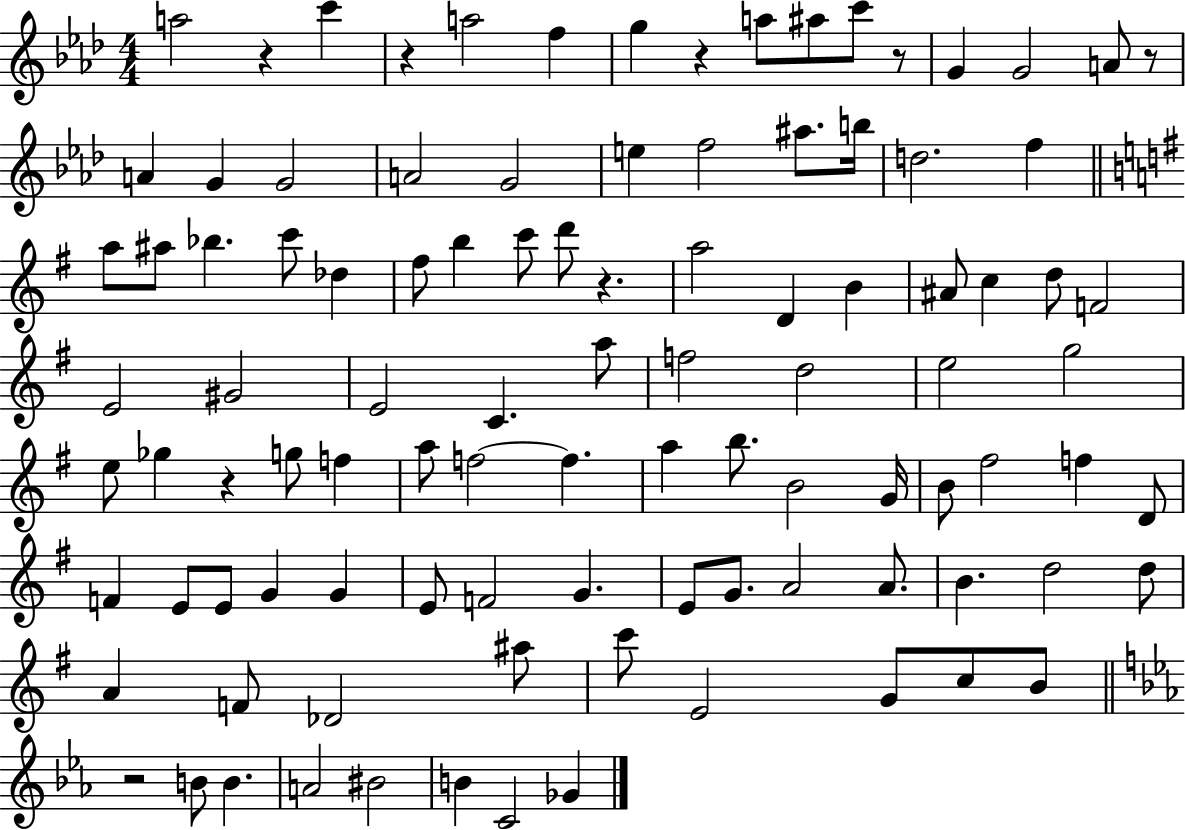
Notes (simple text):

A5/h R/q C6/q R/q A5/h F5/q G5/q R/q A5/e A#5/e C6/e R/e G4/q G4/h A4/e R/e A4/q G4/q G4/h A4/h G4/h E5/q F5/h A#5/e. B5/s D5/h. F5/q A5/e A#5/e Bb5/q. C6/e Db5/q F#5/e B5/q C6/e D6/e R/q. A5/h D4/q B4/q A#4/e C5/q D5/e F4/h E4/h G#4/h E4/h C4/q. A5/e F5/h D5/h E5/h G5/h E5/e Gb5/q R/q G5/e F5/q A5/e F5/h F5/q. A5/q B5/e. B4/h G4/s B4/e F#5/h F5/q D4/e F4/q E4/e E4/e G4/q G4/q E4/e F4/h G4/q. E4/e G4/e. A4/h A4/e. B4/q. D5/h D5/e A4/q F4/e Db4/h A#5/e C6/e E4/h G4/e C5/e B4/e R/h B4/e B4/q. A4/h B#4/h B4/q C4/h Gb4/q